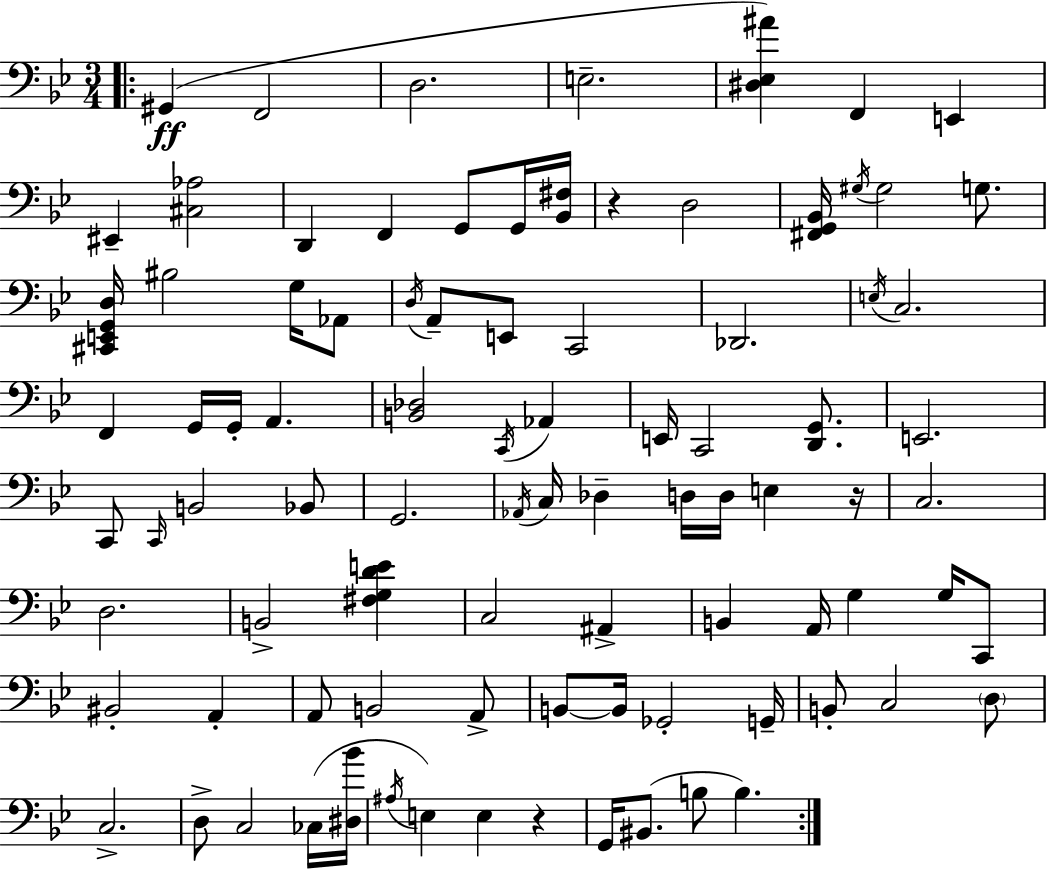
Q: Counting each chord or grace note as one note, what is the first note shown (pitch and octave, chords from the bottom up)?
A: G#2